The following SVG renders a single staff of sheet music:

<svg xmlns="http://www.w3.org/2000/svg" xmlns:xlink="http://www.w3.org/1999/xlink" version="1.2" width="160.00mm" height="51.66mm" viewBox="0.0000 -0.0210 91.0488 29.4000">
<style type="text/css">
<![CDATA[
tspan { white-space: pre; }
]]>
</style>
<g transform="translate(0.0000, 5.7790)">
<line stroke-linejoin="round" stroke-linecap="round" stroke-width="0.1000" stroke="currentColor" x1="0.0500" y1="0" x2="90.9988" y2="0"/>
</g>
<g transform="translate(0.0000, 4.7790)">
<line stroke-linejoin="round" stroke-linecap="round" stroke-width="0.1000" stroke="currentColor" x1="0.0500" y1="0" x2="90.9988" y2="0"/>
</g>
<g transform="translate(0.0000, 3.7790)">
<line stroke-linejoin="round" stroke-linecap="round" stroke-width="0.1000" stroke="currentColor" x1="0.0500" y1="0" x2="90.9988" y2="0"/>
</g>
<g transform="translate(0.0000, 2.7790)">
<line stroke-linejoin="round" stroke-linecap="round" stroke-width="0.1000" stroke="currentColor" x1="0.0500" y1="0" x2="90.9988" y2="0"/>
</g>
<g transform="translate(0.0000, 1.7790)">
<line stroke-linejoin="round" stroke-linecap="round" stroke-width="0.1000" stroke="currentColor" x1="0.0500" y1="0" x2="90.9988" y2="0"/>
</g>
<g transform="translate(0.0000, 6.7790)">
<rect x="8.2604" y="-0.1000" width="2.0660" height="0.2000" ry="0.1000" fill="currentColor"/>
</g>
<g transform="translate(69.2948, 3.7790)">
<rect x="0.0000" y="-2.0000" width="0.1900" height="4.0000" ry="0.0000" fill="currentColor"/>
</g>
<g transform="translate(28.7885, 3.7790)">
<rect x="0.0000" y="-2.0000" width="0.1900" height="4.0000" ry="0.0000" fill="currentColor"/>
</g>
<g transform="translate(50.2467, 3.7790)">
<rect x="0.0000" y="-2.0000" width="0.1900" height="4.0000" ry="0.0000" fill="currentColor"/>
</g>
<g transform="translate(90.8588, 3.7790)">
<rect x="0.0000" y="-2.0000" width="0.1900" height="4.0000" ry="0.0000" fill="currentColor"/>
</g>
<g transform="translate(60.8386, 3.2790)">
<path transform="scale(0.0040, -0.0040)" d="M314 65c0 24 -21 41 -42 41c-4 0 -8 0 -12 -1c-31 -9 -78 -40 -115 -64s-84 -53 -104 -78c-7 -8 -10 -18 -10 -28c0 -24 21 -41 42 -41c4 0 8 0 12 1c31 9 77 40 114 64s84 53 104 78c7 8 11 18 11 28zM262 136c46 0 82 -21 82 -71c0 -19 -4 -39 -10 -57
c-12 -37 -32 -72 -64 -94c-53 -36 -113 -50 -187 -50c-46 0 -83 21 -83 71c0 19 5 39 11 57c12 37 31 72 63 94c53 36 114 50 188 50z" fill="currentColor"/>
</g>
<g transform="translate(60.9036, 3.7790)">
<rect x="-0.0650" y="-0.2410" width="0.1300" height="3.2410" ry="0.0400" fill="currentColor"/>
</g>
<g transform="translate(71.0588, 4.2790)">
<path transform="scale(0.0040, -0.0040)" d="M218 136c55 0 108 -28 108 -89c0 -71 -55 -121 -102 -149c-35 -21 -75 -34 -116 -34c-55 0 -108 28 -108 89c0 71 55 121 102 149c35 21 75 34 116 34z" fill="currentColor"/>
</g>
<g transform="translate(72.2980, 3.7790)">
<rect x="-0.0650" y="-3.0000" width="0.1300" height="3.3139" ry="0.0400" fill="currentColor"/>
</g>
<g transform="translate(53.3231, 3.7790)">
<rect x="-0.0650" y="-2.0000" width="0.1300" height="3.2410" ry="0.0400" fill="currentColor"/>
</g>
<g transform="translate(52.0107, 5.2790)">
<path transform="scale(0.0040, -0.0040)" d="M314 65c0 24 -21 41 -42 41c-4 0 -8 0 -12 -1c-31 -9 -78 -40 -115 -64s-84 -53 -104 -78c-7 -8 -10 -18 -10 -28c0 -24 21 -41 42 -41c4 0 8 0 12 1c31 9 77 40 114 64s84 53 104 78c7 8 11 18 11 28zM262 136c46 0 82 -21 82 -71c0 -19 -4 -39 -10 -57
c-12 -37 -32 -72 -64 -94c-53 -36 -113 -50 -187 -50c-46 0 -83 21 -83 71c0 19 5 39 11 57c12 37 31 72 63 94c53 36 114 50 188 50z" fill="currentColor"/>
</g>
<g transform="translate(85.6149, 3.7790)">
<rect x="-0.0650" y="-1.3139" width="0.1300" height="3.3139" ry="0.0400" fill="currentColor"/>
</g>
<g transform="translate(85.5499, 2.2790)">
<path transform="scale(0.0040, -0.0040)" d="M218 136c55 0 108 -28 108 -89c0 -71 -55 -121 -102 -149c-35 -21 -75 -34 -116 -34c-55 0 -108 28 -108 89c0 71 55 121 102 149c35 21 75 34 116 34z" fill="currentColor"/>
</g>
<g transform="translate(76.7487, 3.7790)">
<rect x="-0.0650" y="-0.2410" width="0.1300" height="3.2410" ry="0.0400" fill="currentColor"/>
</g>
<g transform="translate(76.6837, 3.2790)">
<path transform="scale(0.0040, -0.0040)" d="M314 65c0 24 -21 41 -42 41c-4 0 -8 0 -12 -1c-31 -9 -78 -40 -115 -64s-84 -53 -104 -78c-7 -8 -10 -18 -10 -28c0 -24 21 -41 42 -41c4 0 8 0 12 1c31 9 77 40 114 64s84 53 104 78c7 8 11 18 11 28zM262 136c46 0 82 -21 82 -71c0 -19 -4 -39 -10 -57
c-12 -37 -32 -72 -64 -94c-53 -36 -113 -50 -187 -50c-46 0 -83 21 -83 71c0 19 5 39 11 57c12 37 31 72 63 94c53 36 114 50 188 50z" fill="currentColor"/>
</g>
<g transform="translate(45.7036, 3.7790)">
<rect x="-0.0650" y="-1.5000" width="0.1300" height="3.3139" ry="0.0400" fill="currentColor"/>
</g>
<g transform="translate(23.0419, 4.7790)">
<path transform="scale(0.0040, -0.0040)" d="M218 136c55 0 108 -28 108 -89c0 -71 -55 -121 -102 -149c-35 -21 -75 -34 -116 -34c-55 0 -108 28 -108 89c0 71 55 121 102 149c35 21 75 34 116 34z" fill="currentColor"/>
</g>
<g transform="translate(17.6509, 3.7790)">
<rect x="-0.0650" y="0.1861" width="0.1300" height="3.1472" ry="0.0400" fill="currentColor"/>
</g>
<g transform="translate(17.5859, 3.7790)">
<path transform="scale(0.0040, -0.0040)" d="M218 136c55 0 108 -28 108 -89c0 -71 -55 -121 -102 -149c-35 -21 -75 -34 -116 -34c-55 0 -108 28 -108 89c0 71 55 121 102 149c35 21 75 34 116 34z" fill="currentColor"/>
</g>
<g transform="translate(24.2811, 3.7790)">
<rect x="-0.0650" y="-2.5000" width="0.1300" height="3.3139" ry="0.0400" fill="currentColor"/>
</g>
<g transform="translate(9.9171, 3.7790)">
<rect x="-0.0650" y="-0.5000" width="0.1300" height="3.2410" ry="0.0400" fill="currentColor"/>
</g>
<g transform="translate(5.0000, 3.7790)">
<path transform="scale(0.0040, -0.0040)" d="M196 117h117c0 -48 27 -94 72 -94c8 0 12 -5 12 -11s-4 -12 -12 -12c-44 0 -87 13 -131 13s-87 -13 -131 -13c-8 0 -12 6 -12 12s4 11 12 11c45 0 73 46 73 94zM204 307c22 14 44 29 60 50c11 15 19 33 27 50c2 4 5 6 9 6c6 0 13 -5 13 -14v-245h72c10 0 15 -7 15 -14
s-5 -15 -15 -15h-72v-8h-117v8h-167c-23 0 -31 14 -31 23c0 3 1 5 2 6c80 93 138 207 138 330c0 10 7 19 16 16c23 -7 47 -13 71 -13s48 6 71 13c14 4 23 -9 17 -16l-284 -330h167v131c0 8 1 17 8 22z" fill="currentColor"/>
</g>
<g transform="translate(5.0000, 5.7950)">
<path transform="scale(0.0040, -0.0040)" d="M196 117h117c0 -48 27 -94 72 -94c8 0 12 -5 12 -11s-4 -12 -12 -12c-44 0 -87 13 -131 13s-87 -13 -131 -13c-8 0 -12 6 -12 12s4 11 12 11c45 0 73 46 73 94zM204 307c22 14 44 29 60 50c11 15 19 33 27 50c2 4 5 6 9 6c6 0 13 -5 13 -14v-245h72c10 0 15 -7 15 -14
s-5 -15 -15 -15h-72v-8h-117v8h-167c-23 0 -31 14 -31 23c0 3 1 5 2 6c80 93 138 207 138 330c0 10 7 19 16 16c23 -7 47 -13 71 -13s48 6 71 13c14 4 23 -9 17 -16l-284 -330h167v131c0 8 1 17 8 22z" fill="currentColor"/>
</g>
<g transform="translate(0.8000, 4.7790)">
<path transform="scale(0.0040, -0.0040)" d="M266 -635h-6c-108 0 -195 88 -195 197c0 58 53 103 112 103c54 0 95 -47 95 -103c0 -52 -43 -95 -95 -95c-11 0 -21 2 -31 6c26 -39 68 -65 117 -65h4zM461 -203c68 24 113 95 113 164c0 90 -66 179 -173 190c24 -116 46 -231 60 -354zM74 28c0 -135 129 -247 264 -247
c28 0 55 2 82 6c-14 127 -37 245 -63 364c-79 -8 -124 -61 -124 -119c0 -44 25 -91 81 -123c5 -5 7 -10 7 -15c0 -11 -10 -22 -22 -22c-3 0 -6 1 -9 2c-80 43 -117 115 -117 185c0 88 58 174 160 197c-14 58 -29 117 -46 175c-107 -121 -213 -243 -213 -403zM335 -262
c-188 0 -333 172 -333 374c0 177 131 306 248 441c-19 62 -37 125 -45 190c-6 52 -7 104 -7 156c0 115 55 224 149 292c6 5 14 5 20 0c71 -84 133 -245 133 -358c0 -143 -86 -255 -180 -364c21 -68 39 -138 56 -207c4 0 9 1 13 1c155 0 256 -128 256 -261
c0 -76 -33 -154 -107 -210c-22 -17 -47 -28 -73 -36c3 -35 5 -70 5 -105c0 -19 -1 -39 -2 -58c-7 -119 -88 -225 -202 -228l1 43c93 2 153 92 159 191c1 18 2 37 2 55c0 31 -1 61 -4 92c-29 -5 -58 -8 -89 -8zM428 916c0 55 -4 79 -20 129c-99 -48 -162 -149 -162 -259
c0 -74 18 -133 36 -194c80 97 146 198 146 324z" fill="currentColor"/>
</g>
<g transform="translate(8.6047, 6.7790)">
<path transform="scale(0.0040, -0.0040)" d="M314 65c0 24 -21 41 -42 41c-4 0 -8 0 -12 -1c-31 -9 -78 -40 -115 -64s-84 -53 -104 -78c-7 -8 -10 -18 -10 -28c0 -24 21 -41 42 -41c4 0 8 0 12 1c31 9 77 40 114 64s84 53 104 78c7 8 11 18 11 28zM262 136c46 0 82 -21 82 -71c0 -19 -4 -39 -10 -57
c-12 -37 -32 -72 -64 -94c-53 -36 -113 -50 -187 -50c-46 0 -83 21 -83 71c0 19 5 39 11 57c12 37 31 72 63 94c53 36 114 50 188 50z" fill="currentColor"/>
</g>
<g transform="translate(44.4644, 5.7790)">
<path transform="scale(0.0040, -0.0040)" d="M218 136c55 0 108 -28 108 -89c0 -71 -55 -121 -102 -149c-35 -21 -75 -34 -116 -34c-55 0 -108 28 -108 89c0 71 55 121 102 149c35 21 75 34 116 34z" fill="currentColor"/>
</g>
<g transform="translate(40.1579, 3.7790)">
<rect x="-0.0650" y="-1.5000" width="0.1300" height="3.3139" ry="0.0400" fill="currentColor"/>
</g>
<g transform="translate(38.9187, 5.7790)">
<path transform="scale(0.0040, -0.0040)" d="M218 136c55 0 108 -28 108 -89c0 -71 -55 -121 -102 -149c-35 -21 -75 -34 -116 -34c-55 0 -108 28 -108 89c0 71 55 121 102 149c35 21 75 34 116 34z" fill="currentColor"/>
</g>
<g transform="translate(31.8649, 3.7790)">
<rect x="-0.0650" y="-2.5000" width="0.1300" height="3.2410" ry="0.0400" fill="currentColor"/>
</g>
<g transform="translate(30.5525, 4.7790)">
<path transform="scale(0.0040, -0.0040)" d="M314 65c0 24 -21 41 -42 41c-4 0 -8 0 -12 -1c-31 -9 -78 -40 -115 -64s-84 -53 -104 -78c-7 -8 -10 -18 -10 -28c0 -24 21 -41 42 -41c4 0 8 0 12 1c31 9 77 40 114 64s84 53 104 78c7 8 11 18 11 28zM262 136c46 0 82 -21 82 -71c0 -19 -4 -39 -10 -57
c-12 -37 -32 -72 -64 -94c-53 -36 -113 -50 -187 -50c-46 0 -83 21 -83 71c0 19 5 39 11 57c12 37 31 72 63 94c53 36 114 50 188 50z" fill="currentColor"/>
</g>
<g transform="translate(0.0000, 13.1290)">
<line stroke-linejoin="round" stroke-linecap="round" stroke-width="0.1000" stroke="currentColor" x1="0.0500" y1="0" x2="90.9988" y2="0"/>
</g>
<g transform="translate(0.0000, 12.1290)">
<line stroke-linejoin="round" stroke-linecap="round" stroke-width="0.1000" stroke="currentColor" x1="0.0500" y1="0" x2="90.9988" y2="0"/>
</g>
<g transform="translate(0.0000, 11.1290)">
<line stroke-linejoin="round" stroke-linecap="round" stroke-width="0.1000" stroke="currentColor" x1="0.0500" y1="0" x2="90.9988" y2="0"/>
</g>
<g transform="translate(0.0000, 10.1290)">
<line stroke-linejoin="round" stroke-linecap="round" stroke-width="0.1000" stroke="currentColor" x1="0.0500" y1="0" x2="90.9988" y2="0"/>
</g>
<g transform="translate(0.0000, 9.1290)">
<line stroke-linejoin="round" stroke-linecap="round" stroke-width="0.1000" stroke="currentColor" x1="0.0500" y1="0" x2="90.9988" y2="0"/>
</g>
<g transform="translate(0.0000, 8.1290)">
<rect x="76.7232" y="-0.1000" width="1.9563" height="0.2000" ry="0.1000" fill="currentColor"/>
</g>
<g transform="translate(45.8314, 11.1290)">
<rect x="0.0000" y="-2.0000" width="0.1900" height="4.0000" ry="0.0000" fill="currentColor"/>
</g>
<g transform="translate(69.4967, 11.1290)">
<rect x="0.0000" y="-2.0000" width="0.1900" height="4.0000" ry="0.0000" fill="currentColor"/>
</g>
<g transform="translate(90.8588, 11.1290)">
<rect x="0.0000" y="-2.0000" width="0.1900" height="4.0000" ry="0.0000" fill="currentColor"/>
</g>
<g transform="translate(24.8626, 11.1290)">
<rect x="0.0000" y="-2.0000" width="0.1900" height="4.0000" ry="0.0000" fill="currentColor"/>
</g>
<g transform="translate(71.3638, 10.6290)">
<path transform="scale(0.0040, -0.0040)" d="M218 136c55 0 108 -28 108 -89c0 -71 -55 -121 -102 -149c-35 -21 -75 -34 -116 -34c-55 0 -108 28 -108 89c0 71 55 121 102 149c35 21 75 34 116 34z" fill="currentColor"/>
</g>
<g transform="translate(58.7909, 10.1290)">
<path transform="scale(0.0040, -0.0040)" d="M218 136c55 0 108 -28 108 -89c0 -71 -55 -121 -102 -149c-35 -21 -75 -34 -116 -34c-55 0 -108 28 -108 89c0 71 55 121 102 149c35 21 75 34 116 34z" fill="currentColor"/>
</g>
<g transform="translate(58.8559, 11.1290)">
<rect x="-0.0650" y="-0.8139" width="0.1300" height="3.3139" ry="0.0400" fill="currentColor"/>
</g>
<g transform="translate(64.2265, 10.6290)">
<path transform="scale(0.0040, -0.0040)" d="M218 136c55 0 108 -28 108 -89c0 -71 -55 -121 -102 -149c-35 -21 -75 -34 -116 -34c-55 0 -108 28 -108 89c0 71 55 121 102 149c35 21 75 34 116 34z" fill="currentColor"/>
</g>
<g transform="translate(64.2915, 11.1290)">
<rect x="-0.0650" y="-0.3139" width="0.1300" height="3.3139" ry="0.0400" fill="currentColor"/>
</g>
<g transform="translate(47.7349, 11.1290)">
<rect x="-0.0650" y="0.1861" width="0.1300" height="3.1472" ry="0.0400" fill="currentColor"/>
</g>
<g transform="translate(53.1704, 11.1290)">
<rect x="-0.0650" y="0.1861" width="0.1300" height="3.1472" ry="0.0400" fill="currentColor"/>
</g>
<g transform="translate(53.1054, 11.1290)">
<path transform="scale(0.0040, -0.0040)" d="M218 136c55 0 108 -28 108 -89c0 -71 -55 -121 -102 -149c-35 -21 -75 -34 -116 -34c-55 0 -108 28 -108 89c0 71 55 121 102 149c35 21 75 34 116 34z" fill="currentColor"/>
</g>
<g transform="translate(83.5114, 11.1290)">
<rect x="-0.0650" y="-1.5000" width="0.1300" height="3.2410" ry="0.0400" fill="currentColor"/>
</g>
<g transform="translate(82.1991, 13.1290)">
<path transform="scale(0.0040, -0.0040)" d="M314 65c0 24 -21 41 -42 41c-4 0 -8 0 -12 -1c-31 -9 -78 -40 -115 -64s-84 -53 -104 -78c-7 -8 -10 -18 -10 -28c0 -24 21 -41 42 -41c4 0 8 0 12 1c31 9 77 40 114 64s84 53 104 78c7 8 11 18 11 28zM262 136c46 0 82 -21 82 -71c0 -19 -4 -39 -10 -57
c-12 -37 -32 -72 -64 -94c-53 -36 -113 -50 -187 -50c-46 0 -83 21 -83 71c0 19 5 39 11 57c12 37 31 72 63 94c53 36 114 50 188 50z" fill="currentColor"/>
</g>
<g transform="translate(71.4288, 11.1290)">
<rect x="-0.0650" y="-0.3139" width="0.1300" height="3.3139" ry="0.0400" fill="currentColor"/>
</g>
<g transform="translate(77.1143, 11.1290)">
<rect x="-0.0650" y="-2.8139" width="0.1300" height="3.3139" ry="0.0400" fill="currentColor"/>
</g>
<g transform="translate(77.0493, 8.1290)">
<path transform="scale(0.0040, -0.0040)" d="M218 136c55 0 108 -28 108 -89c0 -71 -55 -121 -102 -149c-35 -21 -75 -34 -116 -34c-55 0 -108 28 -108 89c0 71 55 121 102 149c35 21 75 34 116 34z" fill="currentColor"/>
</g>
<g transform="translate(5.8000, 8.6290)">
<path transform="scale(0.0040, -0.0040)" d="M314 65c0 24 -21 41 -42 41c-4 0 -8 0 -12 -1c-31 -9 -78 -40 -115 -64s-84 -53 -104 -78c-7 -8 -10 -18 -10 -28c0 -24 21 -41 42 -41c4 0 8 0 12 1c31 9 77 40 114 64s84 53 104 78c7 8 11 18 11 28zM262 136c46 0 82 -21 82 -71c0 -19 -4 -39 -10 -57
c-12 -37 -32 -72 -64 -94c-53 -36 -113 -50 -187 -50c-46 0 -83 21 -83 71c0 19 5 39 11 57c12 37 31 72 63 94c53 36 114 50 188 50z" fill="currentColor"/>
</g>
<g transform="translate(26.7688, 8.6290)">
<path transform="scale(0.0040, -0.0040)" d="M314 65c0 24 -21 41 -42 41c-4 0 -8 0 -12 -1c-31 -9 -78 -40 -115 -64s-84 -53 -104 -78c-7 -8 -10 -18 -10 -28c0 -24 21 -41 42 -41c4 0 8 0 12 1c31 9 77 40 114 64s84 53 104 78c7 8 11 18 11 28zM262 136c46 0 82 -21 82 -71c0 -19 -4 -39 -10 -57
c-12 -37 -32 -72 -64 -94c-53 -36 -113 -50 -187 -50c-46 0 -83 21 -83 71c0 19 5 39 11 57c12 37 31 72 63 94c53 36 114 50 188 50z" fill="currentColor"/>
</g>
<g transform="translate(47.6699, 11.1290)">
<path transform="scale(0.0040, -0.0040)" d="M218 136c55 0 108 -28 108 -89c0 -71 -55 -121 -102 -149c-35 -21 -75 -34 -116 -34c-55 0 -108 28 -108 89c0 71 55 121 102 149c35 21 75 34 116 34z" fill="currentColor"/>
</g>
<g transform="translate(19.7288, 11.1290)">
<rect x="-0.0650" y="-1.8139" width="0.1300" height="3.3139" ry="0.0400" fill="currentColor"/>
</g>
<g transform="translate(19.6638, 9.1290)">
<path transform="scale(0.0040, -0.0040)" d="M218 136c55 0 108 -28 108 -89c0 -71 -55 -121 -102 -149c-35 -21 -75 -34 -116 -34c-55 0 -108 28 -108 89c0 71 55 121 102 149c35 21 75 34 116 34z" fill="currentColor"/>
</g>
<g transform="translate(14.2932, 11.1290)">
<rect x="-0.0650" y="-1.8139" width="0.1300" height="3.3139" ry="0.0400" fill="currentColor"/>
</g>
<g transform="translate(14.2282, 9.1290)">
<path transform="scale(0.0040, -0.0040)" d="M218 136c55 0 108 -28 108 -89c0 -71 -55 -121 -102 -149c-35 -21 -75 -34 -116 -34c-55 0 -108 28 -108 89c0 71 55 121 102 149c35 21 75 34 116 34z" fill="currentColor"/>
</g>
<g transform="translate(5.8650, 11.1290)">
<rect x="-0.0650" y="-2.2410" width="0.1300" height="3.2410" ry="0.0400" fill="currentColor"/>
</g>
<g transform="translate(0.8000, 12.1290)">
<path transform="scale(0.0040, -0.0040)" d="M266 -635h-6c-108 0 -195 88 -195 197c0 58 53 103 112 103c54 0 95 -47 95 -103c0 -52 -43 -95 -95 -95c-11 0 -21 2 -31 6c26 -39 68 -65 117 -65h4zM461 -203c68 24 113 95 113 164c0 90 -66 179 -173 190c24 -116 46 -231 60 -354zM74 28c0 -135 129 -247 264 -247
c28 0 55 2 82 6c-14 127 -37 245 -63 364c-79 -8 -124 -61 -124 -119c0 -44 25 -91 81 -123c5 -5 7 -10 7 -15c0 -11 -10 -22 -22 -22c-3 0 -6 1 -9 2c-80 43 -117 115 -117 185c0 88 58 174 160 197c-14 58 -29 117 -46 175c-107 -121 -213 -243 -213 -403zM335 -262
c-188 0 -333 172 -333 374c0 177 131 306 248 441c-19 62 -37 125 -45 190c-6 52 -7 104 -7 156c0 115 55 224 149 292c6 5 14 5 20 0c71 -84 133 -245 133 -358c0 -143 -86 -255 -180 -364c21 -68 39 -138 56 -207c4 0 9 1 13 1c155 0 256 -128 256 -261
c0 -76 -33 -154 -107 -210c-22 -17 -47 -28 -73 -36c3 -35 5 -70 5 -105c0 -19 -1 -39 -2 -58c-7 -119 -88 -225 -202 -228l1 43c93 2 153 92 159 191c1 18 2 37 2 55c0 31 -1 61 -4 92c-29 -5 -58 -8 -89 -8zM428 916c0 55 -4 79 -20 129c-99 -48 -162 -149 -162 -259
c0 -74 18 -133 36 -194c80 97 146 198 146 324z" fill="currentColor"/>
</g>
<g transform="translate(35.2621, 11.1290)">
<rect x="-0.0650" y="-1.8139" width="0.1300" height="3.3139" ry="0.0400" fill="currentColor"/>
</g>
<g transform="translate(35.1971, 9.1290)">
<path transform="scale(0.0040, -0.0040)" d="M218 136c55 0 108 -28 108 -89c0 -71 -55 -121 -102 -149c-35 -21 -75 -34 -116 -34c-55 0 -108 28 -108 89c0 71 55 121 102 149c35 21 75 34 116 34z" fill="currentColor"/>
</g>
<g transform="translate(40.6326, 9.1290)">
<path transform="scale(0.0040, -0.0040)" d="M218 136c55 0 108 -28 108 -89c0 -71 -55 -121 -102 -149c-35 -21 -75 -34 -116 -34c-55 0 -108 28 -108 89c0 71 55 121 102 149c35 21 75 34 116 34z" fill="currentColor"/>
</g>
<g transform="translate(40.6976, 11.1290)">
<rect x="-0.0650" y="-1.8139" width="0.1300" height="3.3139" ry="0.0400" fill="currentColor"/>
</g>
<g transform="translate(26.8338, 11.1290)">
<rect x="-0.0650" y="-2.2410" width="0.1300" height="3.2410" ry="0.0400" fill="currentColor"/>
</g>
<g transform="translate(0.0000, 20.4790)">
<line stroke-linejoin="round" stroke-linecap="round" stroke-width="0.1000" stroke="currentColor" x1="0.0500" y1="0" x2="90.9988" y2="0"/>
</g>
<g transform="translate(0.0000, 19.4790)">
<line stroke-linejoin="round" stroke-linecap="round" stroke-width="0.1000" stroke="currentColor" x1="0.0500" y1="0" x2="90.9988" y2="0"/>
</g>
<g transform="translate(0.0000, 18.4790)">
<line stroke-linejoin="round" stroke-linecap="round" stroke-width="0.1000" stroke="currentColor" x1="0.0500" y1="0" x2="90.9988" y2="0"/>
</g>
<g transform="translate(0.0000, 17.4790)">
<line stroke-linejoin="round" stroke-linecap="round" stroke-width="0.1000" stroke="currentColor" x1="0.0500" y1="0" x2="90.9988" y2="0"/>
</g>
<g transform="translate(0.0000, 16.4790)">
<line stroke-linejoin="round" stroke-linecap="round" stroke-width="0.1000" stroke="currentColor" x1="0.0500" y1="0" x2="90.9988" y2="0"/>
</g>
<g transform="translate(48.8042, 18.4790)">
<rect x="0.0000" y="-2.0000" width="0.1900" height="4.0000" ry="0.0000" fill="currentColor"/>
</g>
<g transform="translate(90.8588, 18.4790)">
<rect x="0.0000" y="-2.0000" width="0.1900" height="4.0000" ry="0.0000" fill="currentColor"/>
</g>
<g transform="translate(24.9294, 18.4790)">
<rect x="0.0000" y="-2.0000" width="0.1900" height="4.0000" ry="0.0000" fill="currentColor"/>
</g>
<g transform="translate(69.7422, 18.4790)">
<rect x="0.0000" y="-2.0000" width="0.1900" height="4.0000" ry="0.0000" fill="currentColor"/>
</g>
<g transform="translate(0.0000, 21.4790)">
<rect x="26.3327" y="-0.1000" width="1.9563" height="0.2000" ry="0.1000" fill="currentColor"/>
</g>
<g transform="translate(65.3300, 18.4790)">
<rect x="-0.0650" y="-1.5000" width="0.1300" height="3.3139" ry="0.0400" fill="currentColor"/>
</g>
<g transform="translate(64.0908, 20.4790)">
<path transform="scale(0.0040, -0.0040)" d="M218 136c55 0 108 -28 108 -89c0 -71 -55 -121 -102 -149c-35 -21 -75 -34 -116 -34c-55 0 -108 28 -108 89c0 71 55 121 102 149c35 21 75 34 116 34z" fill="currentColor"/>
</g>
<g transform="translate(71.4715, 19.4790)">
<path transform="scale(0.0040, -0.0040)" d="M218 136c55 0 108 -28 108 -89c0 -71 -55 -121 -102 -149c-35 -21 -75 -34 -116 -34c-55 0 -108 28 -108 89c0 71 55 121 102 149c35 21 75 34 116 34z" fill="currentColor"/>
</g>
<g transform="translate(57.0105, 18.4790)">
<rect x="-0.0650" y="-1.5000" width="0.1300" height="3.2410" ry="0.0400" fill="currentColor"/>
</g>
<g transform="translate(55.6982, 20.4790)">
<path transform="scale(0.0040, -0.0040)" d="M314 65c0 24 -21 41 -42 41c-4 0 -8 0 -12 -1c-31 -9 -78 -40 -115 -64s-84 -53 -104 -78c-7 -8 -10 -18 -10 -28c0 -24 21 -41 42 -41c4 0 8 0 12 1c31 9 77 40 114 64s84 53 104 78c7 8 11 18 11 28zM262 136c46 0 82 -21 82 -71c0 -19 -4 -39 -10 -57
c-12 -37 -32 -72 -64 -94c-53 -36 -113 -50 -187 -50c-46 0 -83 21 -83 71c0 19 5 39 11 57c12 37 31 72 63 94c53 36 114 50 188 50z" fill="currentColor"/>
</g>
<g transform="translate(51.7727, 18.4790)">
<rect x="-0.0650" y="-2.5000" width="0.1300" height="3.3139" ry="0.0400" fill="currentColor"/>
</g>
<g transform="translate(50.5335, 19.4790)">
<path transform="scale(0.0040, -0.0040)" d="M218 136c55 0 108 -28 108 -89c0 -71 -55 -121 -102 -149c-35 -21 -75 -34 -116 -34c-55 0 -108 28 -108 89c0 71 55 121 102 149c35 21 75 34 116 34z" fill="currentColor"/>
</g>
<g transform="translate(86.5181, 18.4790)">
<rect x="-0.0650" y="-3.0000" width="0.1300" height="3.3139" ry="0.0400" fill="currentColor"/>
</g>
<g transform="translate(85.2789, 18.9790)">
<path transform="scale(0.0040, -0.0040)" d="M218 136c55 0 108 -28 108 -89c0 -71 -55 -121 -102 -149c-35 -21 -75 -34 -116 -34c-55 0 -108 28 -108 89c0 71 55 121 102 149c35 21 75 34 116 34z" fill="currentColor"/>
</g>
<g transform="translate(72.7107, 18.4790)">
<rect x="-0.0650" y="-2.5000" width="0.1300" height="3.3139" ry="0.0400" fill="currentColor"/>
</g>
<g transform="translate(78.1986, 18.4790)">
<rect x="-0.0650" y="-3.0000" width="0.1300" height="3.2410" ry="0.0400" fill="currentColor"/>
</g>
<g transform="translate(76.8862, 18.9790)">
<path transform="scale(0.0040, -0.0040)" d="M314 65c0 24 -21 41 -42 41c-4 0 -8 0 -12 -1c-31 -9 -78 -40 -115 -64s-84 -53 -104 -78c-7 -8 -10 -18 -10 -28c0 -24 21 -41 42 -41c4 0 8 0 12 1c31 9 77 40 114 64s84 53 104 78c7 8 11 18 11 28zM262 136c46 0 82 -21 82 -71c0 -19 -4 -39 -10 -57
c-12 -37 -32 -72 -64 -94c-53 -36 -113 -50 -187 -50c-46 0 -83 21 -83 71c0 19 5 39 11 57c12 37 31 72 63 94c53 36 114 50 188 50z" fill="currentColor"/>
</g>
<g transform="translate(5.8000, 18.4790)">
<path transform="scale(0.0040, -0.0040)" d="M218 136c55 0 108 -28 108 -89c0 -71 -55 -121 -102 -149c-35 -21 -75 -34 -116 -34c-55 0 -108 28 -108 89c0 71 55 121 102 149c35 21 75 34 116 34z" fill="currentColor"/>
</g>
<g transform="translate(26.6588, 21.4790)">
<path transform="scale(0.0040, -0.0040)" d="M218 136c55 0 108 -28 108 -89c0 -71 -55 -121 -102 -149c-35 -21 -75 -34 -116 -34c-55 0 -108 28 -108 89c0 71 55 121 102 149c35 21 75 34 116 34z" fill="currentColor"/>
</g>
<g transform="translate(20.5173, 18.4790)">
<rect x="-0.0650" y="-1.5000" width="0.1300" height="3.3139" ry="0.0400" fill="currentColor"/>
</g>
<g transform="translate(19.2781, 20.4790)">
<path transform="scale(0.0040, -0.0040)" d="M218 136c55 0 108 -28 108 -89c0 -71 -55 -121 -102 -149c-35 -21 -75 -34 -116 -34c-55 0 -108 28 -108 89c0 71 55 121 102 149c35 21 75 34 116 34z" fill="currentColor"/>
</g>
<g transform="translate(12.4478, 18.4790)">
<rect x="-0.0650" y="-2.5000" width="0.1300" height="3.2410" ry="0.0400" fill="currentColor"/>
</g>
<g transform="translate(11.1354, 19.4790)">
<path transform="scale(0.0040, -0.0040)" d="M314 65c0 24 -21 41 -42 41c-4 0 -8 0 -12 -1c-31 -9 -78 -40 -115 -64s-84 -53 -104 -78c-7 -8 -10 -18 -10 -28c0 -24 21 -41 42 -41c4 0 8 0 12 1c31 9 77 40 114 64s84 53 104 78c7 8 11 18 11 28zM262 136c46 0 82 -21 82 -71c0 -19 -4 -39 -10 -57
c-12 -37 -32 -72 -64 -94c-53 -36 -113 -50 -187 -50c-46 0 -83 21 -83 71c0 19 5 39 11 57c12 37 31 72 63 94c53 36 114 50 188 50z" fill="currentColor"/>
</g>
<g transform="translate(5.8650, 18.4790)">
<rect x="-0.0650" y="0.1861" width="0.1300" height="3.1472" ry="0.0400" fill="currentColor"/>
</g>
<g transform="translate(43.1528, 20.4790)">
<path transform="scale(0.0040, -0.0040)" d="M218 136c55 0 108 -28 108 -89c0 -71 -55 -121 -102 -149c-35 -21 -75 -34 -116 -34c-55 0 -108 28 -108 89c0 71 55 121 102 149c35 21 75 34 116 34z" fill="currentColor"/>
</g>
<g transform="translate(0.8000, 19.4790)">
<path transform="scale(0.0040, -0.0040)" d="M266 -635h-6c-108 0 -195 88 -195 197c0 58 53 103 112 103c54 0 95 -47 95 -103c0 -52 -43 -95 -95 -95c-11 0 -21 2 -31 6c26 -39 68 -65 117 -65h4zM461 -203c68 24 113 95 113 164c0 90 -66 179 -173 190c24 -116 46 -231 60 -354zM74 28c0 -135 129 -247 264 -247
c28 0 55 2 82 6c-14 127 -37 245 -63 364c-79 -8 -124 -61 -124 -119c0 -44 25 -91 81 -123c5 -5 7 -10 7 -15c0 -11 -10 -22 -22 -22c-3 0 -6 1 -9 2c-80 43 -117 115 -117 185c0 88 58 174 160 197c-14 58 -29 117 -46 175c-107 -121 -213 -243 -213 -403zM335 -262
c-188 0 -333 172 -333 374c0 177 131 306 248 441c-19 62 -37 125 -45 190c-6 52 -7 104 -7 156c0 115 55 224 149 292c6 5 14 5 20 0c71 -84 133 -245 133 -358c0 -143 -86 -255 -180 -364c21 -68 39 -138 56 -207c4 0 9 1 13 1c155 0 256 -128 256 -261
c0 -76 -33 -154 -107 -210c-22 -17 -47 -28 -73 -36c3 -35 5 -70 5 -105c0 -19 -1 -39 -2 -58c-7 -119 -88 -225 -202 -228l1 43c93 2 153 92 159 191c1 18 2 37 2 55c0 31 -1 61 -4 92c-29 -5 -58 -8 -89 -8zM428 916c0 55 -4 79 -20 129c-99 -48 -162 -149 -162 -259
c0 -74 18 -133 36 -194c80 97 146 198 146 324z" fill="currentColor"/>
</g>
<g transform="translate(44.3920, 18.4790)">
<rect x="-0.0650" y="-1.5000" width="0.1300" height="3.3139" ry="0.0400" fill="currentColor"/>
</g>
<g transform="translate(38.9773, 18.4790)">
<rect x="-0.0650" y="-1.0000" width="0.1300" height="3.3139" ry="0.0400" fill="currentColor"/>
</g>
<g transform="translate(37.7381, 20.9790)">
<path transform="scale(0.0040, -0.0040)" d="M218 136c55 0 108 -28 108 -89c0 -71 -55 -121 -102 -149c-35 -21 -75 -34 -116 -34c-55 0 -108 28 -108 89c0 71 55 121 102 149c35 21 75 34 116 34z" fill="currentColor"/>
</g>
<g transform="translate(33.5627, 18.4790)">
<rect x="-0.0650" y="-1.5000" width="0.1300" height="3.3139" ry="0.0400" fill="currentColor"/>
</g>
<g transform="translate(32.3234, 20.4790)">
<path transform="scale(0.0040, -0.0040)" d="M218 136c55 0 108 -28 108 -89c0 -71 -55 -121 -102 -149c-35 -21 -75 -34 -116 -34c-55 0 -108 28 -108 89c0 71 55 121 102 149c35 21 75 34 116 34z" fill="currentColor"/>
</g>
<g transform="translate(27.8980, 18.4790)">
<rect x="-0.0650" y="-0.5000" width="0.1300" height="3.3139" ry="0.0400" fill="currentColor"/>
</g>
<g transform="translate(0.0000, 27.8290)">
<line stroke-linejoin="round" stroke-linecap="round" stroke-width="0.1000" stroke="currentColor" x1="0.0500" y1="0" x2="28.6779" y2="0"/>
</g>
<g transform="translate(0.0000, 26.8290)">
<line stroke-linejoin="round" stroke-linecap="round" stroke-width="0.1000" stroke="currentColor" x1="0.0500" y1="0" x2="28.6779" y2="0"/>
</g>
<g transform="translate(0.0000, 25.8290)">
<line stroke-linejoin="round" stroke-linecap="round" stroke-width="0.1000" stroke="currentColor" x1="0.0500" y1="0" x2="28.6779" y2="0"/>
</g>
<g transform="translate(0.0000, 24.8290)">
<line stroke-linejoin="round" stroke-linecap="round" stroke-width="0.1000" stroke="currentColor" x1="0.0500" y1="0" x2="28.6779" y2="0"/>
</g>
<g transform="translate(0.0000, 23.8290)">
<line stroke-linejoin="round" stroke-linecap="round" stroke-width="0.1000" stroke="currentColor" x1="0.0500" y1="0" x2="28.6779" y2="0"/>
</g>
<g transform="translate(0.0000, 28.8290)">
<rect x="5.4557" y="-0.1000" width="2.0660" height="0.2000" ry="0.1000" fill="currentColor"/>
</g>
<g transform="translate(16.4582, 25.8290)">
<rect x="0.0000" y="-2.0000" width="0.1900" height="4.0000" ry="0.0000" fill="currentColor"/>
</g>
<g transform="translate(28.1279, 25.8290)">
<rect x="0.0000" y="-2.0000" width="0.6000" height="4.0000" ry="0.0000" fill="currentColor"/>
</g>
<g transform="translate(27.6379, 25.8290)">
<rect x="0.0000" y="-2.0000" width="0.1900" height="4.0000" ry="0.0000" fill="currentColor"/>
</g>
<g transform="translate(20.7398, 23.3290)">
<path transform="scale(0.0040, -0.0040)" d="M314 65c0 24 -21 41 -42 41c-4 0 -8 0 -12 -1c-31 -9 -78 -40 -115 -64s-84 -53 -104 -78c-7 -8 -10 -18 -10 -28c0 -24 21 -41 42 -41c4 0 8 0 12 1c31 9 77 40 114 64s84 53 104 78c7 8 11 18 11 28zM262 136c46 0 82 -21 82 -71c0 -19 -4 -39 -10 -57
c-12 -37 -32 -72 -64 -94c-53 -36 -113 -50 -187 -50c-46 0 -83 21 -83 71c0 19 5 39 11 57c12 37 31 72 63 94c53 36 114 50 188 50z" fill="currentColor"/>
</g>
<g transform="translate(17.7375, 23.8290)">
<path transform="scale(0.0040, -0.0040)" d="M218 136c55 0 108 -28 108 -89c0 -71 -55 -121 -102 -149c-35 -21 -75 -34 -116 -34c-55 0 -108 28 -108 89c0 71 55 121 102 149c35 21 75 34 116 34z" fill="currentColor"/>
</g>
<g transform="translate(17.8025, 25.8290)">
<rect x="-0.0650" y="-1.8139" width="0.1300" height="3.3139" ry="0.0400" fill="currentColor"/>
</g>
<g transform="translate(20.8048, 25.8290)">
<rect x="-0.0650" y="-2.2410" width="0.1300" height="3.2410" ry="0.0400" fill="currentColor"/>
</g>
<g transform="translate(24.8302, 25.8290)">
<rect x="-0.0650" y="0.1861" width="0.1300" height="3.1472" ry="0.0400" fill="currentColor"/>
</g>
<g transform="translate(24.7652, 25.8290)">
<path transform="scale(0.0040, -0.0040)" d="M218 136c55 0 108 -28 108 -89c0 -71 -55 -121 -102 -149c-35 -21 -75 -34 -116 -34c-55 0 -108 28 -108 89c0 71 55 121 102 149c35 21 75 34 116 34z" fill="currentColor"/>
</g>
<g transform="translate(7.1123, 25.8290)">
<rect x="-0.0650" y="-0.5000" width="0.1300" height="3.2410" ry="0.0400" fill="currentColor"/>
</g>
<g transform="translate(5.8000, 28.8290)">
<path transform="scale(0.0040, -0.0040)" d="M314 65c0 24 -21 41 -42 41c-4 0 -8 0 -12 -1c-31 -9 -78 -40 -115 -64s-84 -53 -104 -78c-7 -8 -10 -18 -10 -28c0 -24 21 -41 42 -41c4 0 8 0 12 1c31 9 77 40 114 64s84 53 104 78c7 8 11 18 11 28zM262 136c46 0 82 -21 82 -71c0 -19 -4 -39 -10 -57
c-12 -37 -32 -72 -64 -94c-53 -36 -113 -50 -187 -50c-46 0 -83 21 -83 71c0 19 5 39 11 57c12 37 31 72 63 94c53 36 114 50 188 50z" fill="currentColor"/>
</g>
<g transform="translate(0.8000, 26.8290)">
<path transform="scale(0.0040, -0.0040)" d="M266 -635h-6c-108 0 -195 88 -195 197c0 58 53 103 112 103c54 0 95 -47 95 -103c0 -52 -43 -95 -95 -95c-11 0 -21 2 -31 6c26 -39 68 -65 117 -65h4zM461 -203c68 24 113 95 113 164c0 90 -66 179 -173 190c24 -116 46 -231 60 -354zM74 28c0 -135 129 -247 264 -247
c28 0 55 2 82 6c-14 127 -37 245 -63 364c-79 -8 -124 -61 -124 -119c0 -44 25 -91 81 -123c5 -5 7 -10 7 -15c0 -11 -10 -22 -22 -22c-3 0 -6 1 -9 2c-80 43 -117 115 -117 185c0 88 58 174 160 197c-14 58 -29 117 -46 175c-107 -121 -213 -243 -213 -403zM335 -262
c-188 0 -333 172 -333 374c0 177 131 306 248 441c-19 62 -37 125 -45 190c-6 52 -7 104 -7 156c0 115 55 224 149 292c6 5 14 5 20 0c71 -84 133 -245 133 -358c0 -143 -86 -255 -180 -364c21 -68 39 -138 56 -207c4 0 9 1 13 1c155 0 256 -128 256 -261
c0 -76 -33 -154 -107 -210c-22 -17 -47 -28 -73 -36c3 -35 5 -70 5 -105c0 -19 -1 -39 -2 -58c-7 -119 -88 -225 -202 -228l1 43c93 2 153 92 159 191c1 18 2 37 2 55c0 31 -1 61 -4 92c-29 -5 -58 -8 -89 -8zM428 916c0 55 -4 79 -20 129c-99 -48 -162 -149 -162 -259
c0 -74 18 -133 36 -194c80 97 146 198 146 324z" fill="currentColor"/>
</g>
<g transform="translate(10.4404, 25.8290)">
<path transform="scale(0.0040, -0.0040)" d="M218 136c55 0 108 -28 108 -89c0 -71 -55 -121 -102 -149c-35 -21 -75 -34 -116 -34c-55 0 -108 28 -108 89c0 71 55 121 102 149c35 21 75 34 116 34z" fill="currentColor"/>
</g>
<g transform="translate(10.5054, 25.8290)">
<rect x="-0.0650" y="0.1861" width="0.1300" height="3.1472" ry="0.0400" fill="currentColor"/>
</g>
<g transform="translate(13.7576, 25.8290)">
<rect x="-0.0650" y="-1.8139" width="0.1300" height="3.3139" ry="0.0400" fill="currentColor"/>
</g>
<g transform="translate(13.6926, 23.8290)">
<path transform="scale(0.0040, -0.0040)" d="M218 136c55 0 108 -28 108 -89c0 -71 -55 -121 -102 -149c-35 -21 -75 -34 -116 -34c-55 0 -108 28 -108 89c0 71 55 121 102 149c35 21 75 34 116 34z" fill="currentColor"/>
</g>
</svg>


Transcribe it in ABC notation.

X:1
T:
M:4/4
L:1/8
K:C
C4 B2 G2 | G4 E2 E2 | F4 c4 | A2 c4 e2 |
g4 f2 f2 | g4 f2 f2 | B2 B2 d2 c2 | c2 a2 E4 |
B2 G4 E2 | C2 E2 D2 E2 | G2 E4 E2 | G2 A4 A2 |
C4 B2 f2 | f2 g4 B2 |]